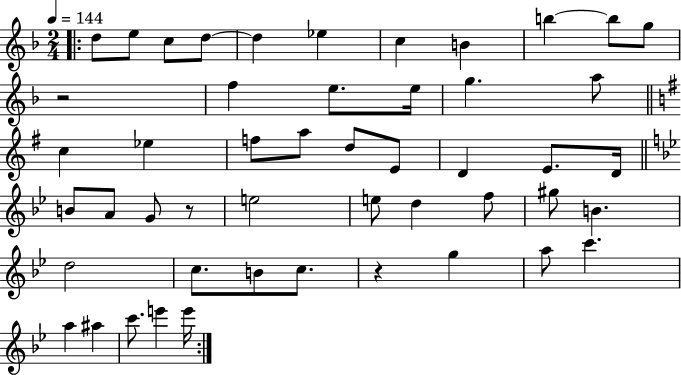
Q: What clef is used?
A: treble